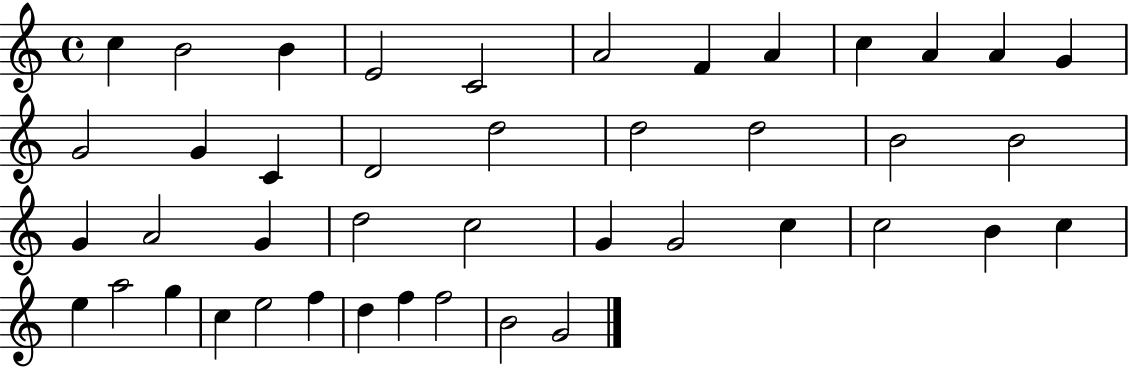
C5/q B4/h B4/q E4/h C4/h A4/h F4/q A4/q C5/q A4/q A4/q G4/q G4/h G4/q C4/q D4/h D5/h D5/h D5/h B4/h B4/h G4/q A4/h G4/q D5/h C5/h G4/q G4/h C5/q C5/h B4/q C5/q E5/q A5/h G5/q C5/q E5/h F5/q D5/q F5/q F5/h B4/h G4/h